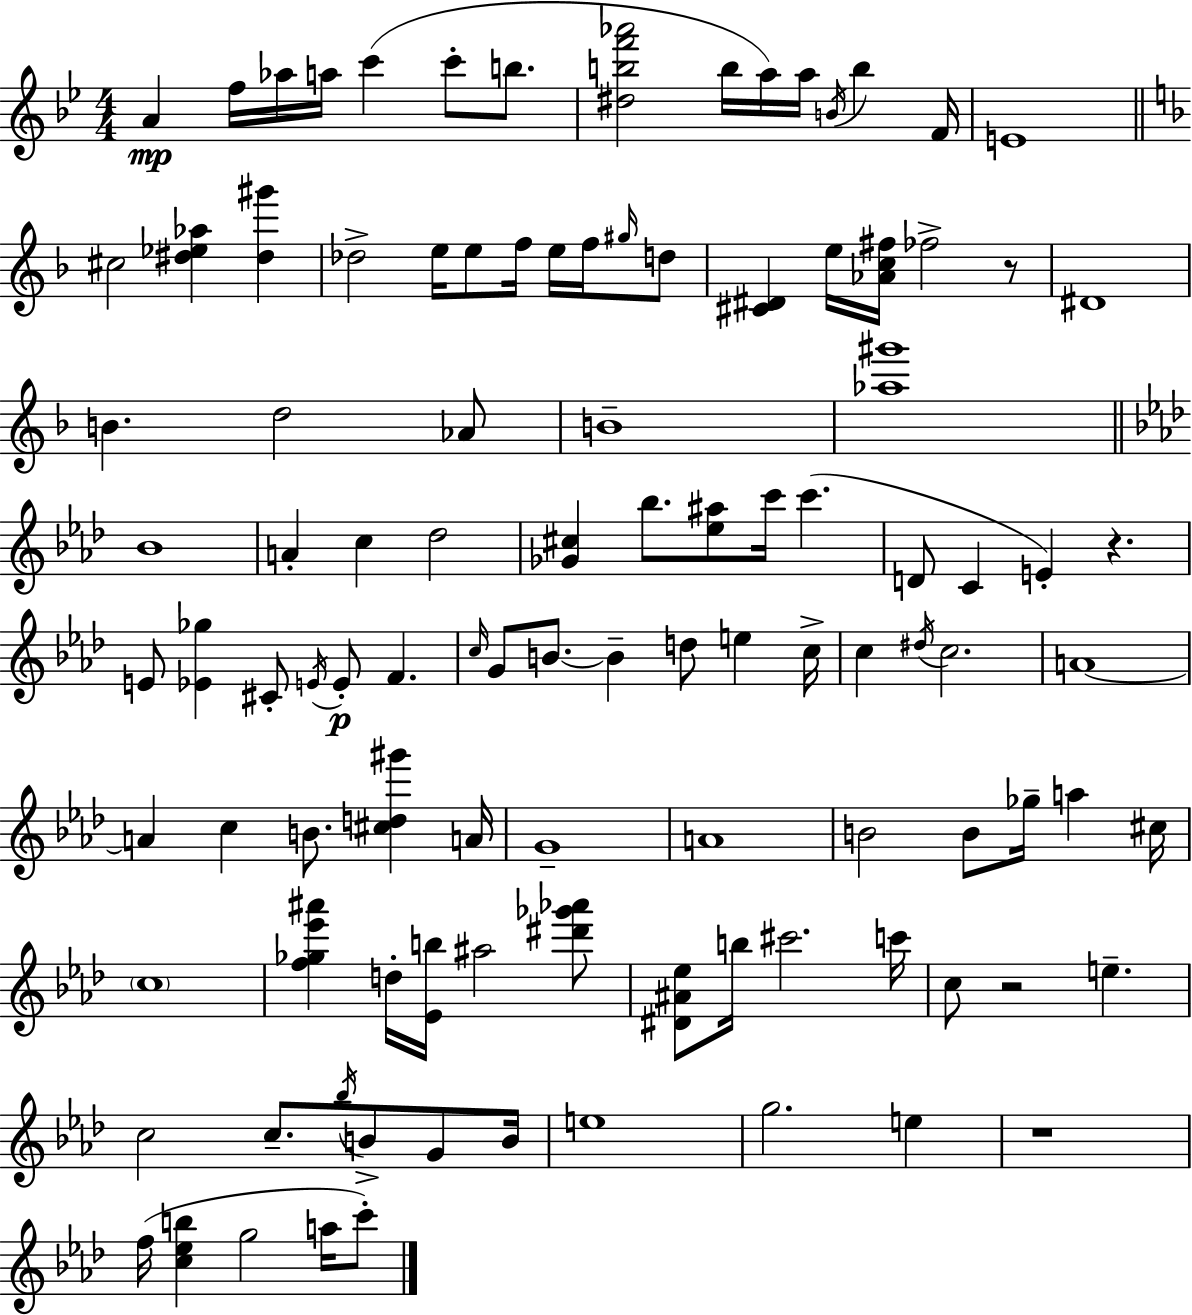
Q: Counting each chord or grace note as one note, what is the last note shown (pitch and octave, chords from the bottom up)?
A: C6